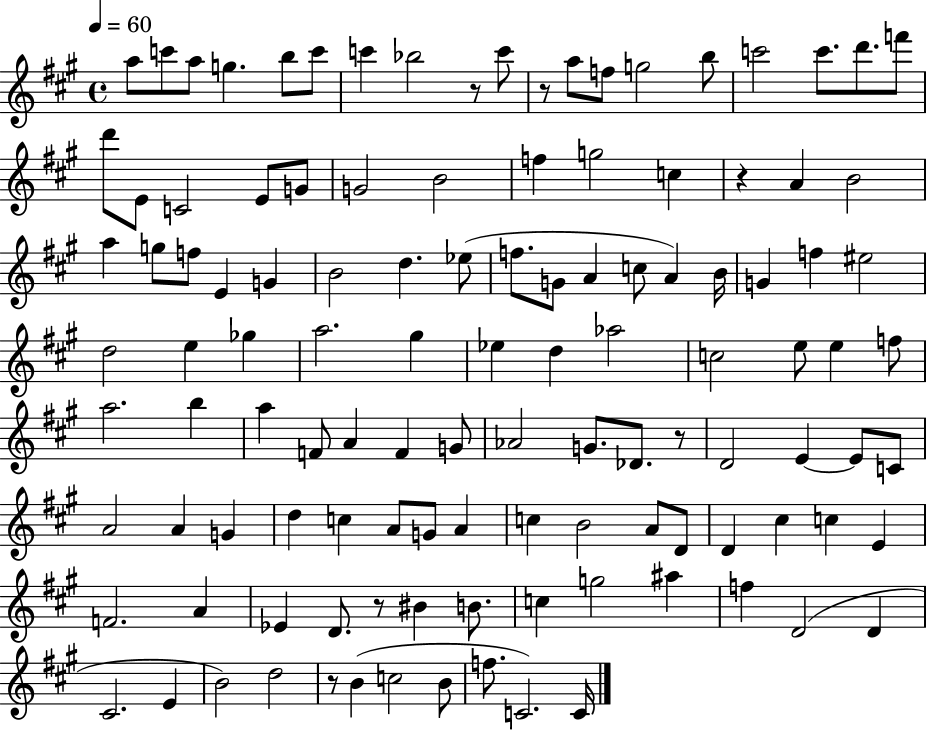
{
  \clef treble
  \time 4/4
  \defaultTimeSignature
  \key a \major
  \tempo 4 = 60
  a''8 c'''8 a''8 g''4. b''8 c'''8 | c'''4 bes''2 r8 c'''8 | r8 a''8 f''8 g''2 b''8 | c'''2 c'''8. d'''8. f'''8 | \break d'''8 e'8 c'2 e'8 g'8 | g'2 b'2 | f''4 g''2 c''4 | r4 a'4 b'2 | \break a''4 g''8 f''8 e'4 g'4 | b'2 d''4. ees''8( | f''8. g'8 a'4 c''8 a'4) b'16 | g'4 f''4 eis''2 | \break d''2 e''4 ges''4 | a''2. gis''4 | ees''4 d''4 aes''2 | c''2 e''8 e''4 f''8 | \break a''2. b''4 | a''4 f'8 a'4 f'4 g'8 | aes'2 g'8. des'8. r8 | d'2 e'4~ e'8 c'8 | \break a'2 a'4 g'4 | d''4 c''4 a'8 g'8 a'4 | c''4 b'2 a'8 d'8 | d'4 cis''4 c''4 e'4 | \break f'2. a'4 | ees'4 d'8. r8 bis'4 b'8. | c''4 g''2 ais''4 | f''4 d'2( d'4 | \break cis'2. e'4 | b'2) d''2 | r8 b'4( c''2 b'8 | f''8. c'2.) c'16 | \break \bar "|."
}